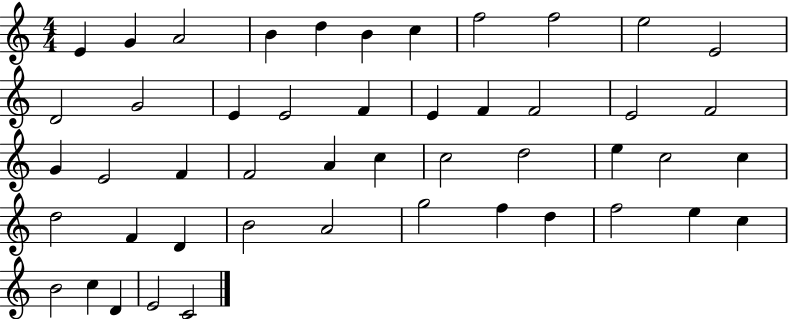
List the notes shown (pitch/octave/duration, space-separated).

E4/q G4/q A4/h B4/q D5/q B4/q C5/q F5/h F5/h E5/h E4/h D4/h G4/h E4/q E4/h F4/q E4/q F4/q F4/h E4/h F4/h G4/q E4/h F4/q F4/h A4/q C5/q C5/h D5/h E5/q C5/h C5/q D5/h F4/q D4/q B4/h A4/h G5/h F5/q D5/q F5/h E5/q C5/q B4/h C5/q D4/q E4/h C4/h